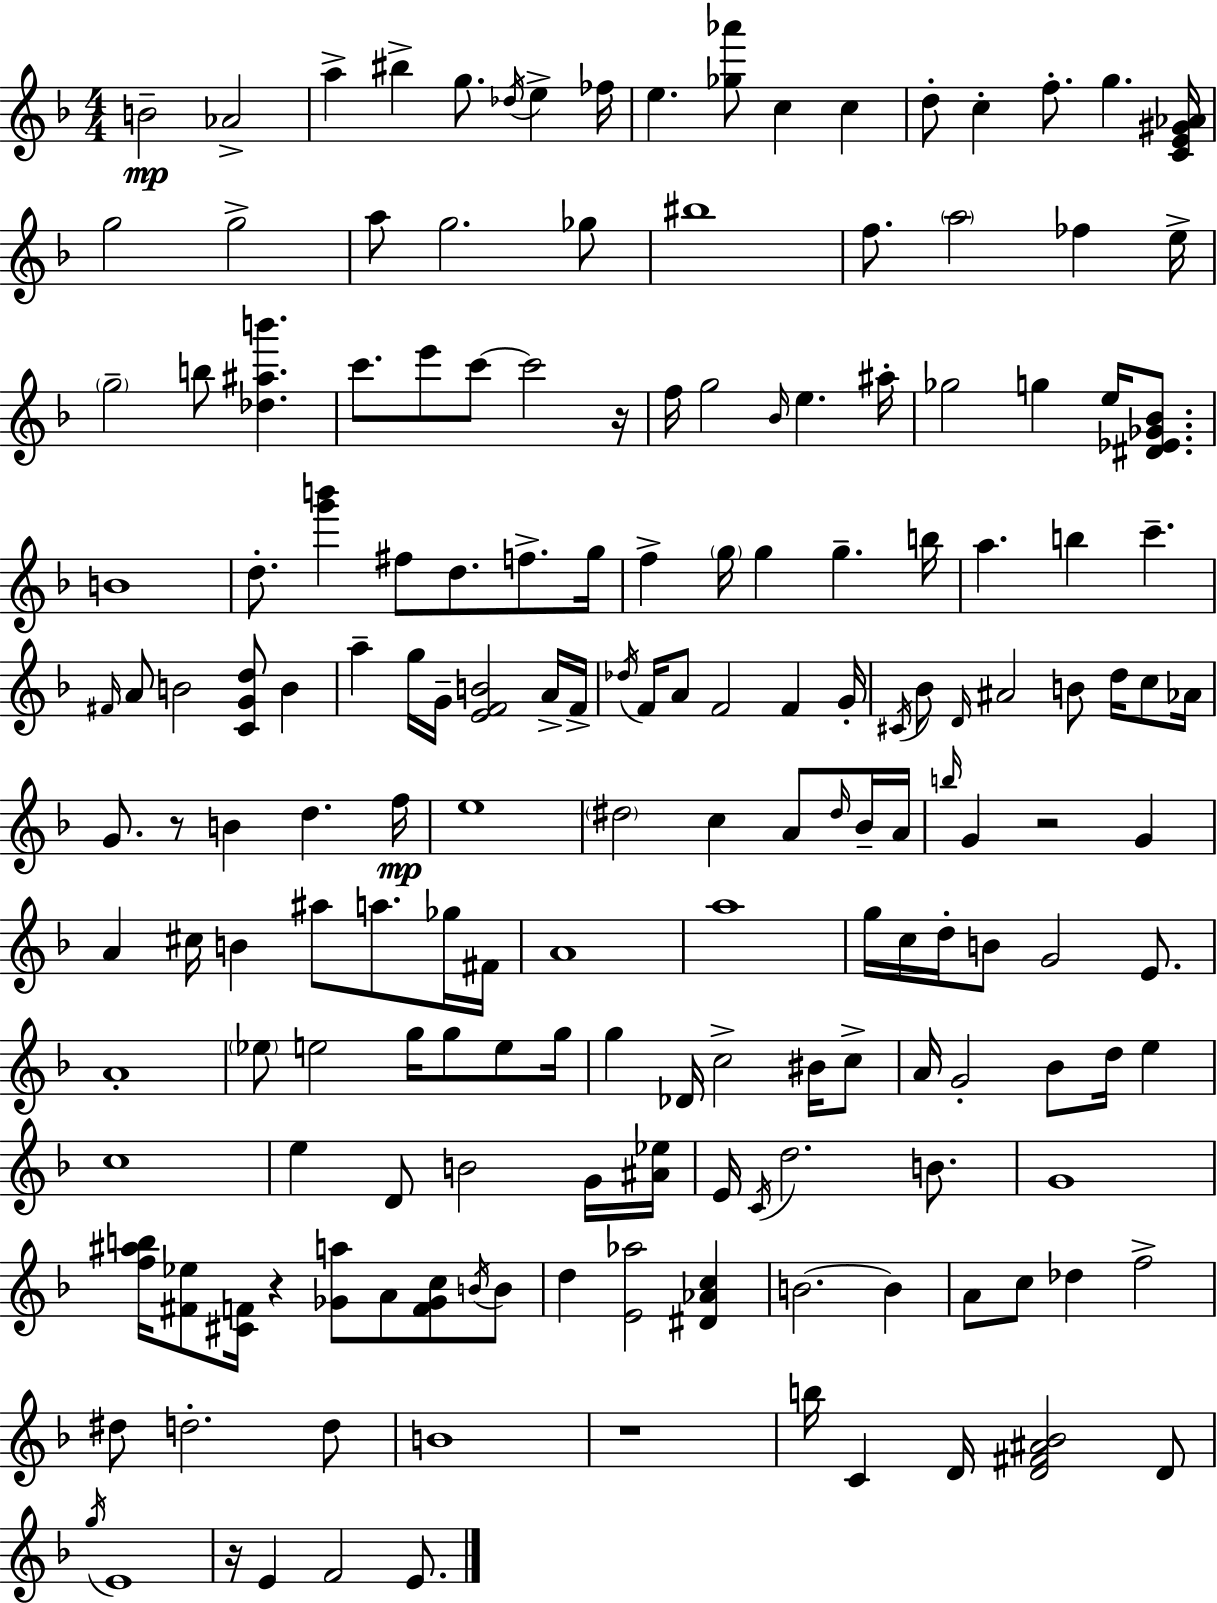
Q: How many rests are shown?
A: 6